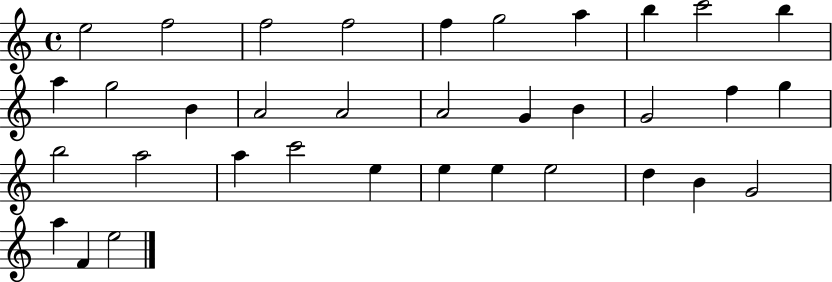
X:1
T:
M:C
L:1/8
K:C
e4 f4 | f4 f4 | f2 g4 a2 | b2 c'4 b2 |
a2 g4 B2 | A4 A4 | A4 G2 B2 | G4 f2 g2 |
b4 a4 | a2 c'4 e2 | e2 e2 e4 | d2 B2 G4 |
a2 F2 e4 |]